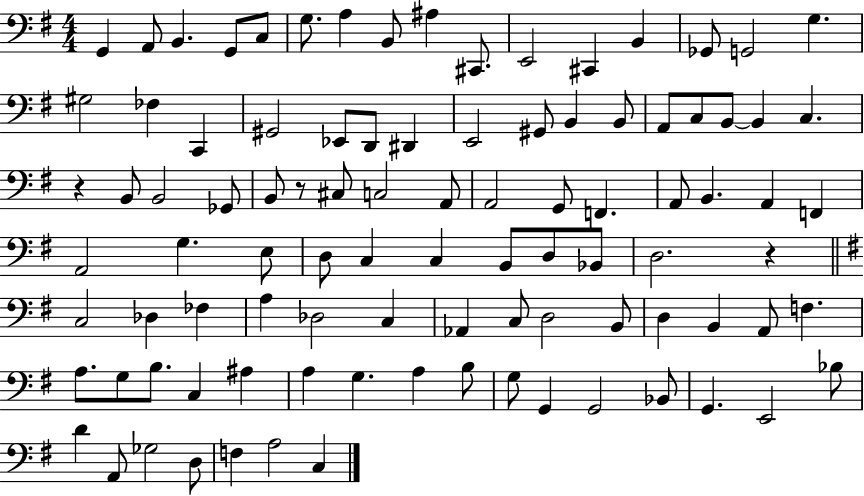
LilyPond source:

{
  \clef bass
  \numericTimeSignature
  \time 4/4
  \key g \major
  g,4 a,8 b,4. g,8 c8 | g8. a4 b,8 ais4 cis,8. | e,2 cis,4 b,4 | ges,8 g,2 g4. | \break gis2 fes4 c,4 | gis,2 ees,8 d,8 dis,4 | e,2 gis,8 b,4 b,8 | a,8 c8 b,8~ b,4 c4. | \break r4 b,8 b,2 ges,8 | b,8 r8 cis8 c2 a,8 | a,2 g,8 f,4. | a,8 b,4. a,4 f,4 | \break a,2 g4. e8 | d8 c4 c4 b,8 d8 bes,8 | d2. r4 | \bar "||" \break \key g \major c2 des4 fes4 | a4 des2 c4 | aes,4 c8 d2 b,8 | d4 b,4 a,8 f4. | \break a8. g8 b8. c4 ais4 | a4 g4. a4 b8 | g8 g,4 g,2 bes,8 | g,4. e,2 bes8 | \break d'4 a,8 ges2 d8 | f4 a2 c4 | \bar "|."
}